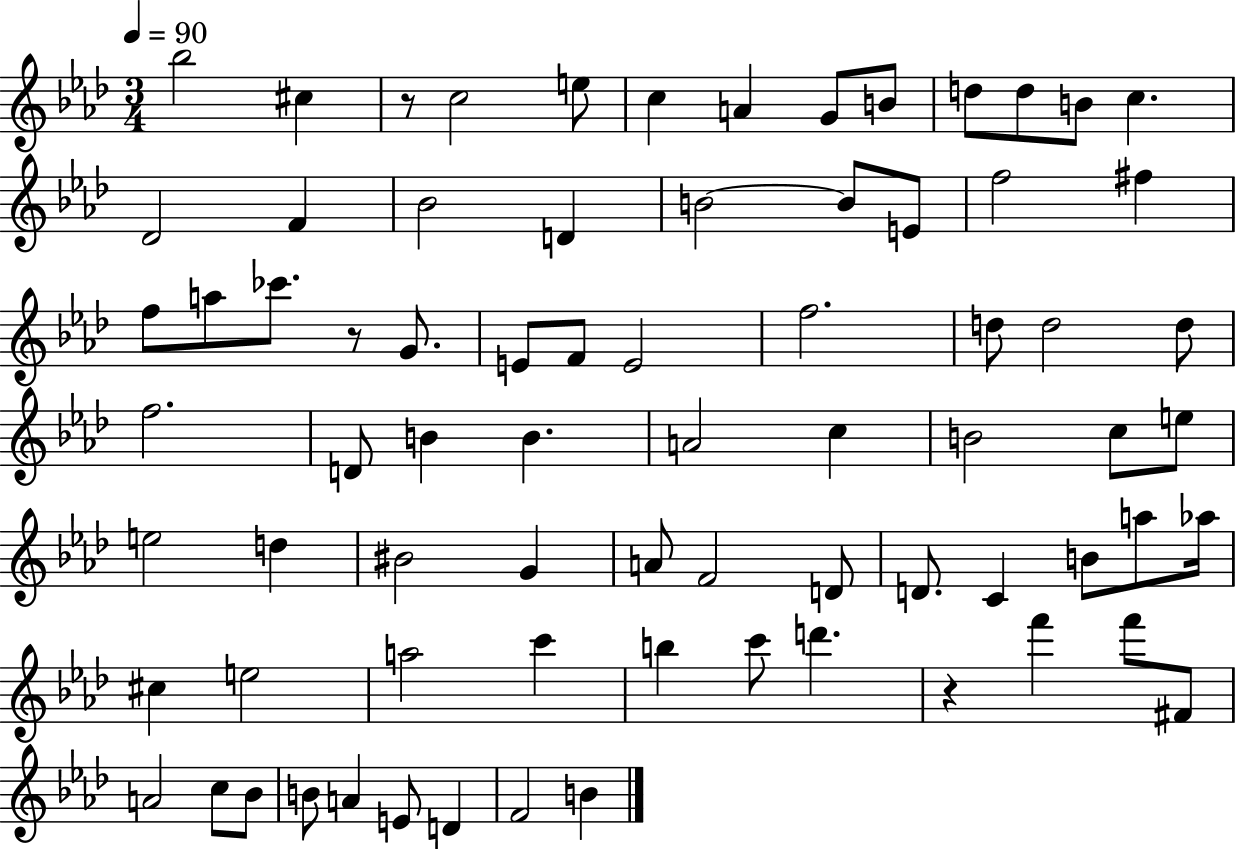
{
  \clef treble
  \numericTimeSignature
  \time 3/4
  \key aes \major
  \tempo 4 = 90
  bes''2 cis''4 | r8 c''2 e''8 | c''4 a'4 g'8 b'8 | d''8 d''8 b'8 c''4. | \break des'2 f'4 | bes'2 d'4 | b'2~ b'8 e'8 | f''2 fis''4 | \break f''8 a''8 ces'''8. r8 g'8. | e'8 f'8 e'2 | f''2. | d''8 d''2 d''8 | \break f''2. | d'8 b'4 b'4. | a'2 c''4 | b'2 c''8 e''8 | \break e''2 d''4 | bis'2 g'4 | a'8 f'2 d'8 | d'8. c'4 b'8 a''8 aes''16 | \break cis''4 e''2 | a''2 c'''4 | b''4 c'''8 d'''4. | r4 f'''4 f'''8 fis'8 | \break a'2 c''8 bes'8 | b'8 a'4 e'8 d'4 | f'2 b'4 | \bar "|."
}